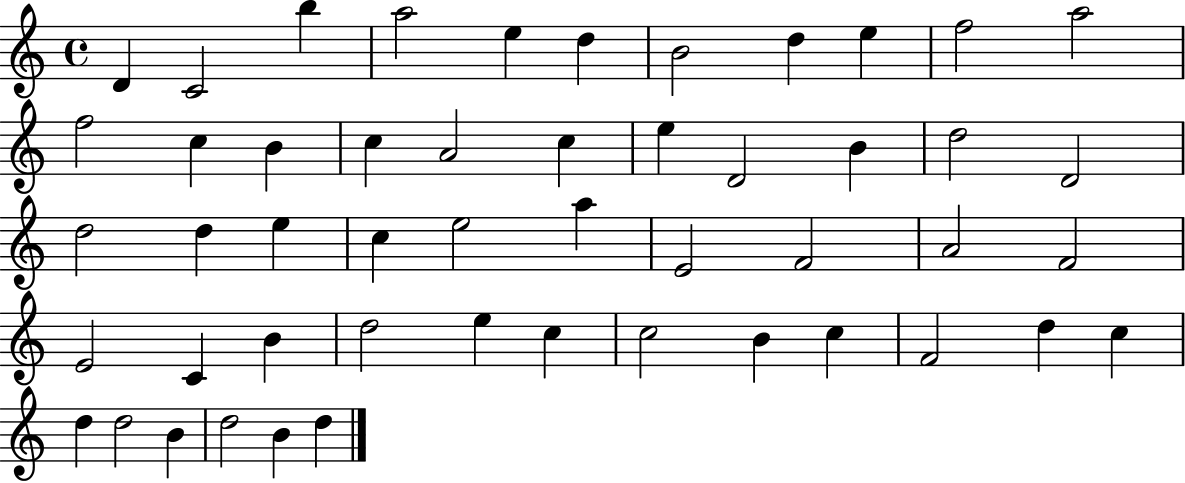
D4/q C4/h B5/q A5/h E5/q D5/q B4/h D5/q E5/q F5/h A5/h F5/h C5/q B4/q C5/q A4/h C5/q E5/q D4/h B4/q D5/h D4/h D5/h D5/q E5/q C5/q E5/h A5/q E4/h F4/h A4/h F4/h E4/h C4/q B4/q D5/h E5/q C5/q C5/h B4/q C5/q F4/h D5/q C5/q D5/q D5/h B4/q D5/h B4/q D5/q